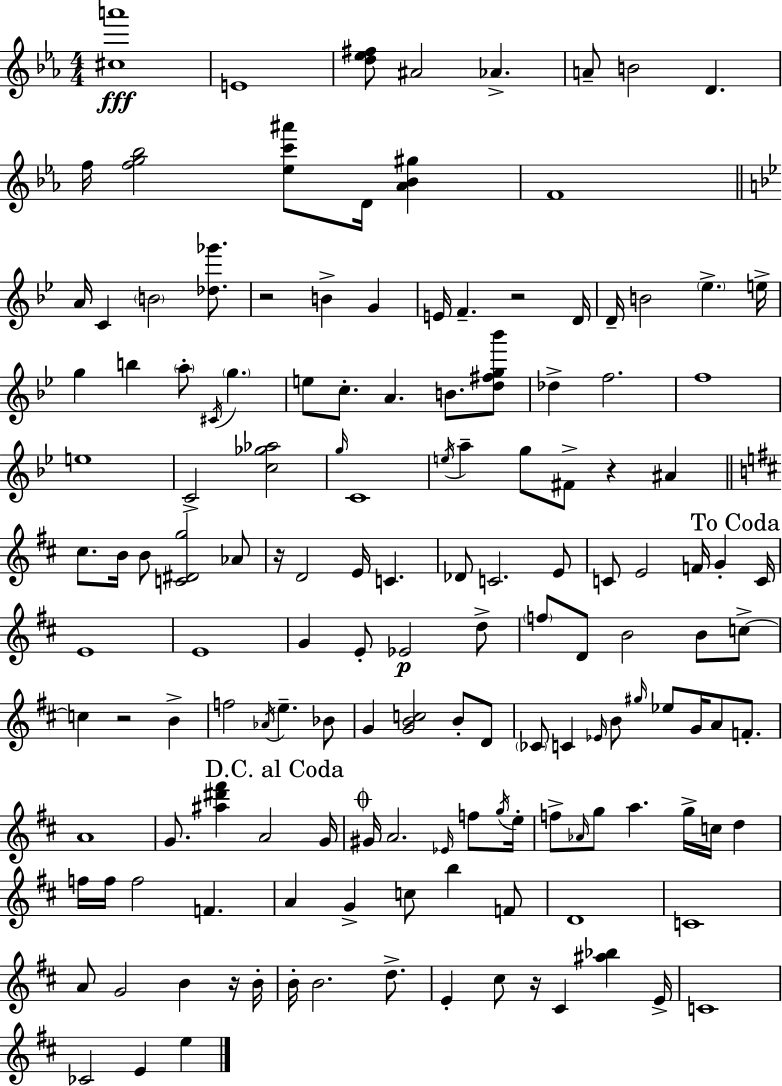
{
  \clef treble
  \numericTimeSignature
  \time 4/4
  \key ees \major
  <cis'' a'''>1\fff | e'1 | <d'' ees'' fis''>8 ais'2 aes'4.-> | a'8-- b'2 d'4. | \break f''16 <f'' g'' bes''>2 <ees'' c''' ais'''>8 d'16 <aes' bes' gis''>4 | f'1 | \bar "||" \break \key bes \major a'16 c'4 \parenthesize b'2 <des'' ges'''>8. | r2 b'4-> g'4 | e'16 f'4.-- r2 d'16 | d'16-- b'2 \parenthesize ees''4.-> e''16-> | \break g''4 b''4 \parenthesize a''8-. \acciaccatura { cis'16 } \parenthesize g''4. | e''8 c''8.-. a'4. b'8. <d'' fis'' g'' bes'''>8 | des''4-> f''2. | f''1 | \break e''1 | c'2-> <c'' ges'' aes''>2 | \grace { g''16 } c'1 | \acciaccatura { e''16 } a''4-- g''8 fis'8-> r4 ais'4 | \break \bar "||" \break \key b \minor cis''8. b'16 b'8 <c' dis' g''>2 aes'8 | r16 d'2 e'16 c'4. | des'8 c'2. e'8 | c'8 e'2 f'16 g'4-. c'16 | \break \once \override Score.RehearsalMark.break-visibility = #begin-of-line-invisible \once \override Score.RehearsalMark.self-alignment-X = #RIGHT \mark "To Coda" e'1 | e'1 | g'4 e'8-. ees'2\p d''8-> | \parenthesize f''8 d'8 b'2 b'8 c''8->~ | \break c''4 r2 b'4-> | f''2 \acciaccatura { aes'16 } e''4.-- bes'8 | g'4 <g' b' c''>2 b'8-. d'8 | \parenthesize ces'8 c'4 \grace { ees'16 } b'8 \grace { gis''16 } ees''8 g'16 a'8 f'8.-. | \break a'1 | g'8. <ais'' dis''' fis'''>4 a'2 g'16 | \once \override Score.RehearsalMark.break-visibility = #begin-of-line-invisible \once \override Score.RehearsalMark.self-alignment-X = #RIGHT \mark "D.C. al Coda" <>^\markup { \musicglyph "scripts.coda" } gis'16 a'2. \grace { ees'16 } f''8 \acciaccatura { g''16 } e''16-. | f''8-> \grace { aes'16 } g''8 a''4. g''16-> c''16 d''4 | \break f''16 f''16 f''2 f'4. | a'4 g'4-> c''8 b''4 f'8 | d'1 | c'1 | \break a'8 g'2 b'4 r16 b'16-. | b'16-. b'2. d''8.-> | e'4-. cis''8 r16 cis'4 <ais'' bes''>4 e'16-> | c'1 | \break ces'2 e'4 e''4 | \bar "|."
}